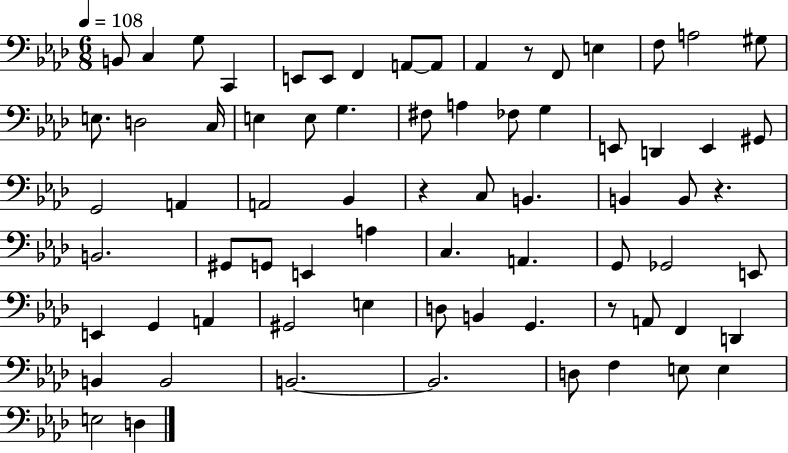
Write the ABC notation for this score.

X:1
T:
M:6/8
L:1/8
Q:1/4=108
K:Ab clef=bass
=B,, C,2 G, C,,2 | =E,, =E,, F,,2 =A,,- =A,, | A,,2 z F,, =E,2 | F, =A,4 ^G, |
=E,3/2 =D,4 C,/2 | =E,2 =E, G,3 | ^F, =A,2 _F, G,2 | =E,, =D,,2 =E,,2 ^G,, |
G,,4 =A,,2 | =A,,4 B,,2 | z2 C, =B,,3 | =B,,2 =B,, z3 |
=B,,6 | ^G,, =G,, =E,,2 =A,2 | C,3 =A,,3 | G,, _G,,4 =E,, |
=E,,2 G,,2 =A,,2 | ^G,,4 =E,2 | =D, =B,,2 G,,3 | z =A,, F,,2 =D,,2 |
=B,,2 =B,,4 | =B,,6- | =B,,6 | =D, F,2 =E, =E,2 |
=E,4 =D,2 |]